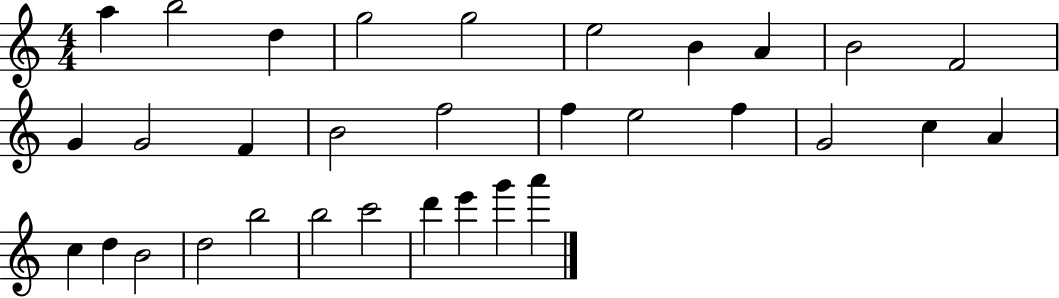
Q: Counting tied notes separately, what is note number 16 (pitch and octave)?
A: F5